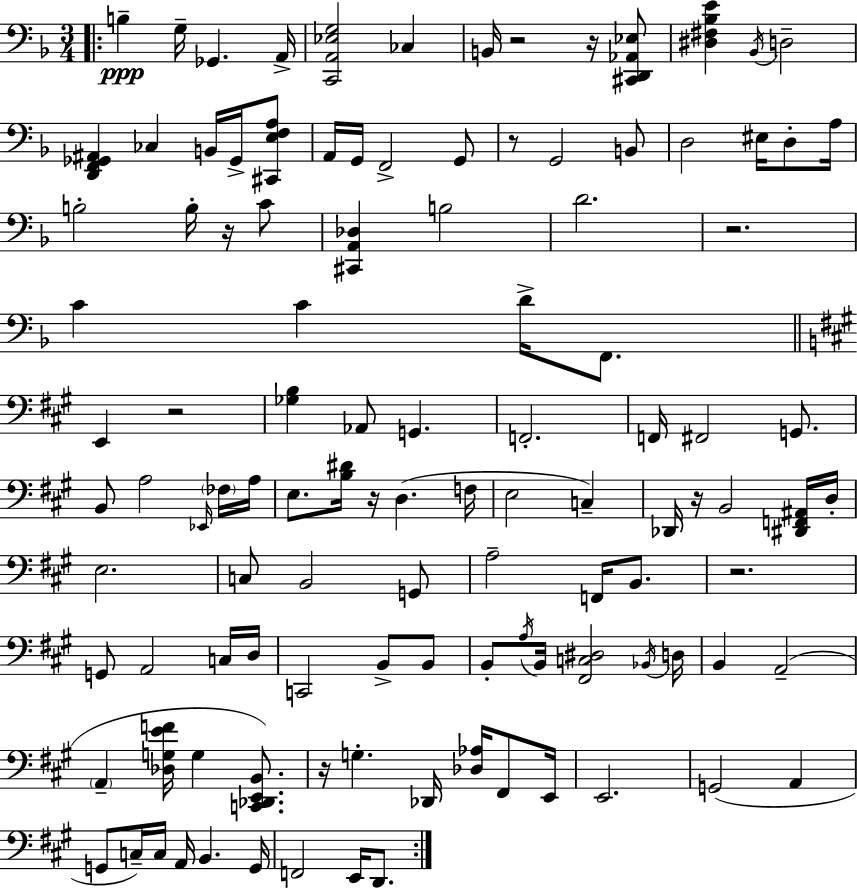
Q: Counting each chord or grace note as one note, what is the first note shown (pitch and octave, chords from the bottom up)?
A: B3